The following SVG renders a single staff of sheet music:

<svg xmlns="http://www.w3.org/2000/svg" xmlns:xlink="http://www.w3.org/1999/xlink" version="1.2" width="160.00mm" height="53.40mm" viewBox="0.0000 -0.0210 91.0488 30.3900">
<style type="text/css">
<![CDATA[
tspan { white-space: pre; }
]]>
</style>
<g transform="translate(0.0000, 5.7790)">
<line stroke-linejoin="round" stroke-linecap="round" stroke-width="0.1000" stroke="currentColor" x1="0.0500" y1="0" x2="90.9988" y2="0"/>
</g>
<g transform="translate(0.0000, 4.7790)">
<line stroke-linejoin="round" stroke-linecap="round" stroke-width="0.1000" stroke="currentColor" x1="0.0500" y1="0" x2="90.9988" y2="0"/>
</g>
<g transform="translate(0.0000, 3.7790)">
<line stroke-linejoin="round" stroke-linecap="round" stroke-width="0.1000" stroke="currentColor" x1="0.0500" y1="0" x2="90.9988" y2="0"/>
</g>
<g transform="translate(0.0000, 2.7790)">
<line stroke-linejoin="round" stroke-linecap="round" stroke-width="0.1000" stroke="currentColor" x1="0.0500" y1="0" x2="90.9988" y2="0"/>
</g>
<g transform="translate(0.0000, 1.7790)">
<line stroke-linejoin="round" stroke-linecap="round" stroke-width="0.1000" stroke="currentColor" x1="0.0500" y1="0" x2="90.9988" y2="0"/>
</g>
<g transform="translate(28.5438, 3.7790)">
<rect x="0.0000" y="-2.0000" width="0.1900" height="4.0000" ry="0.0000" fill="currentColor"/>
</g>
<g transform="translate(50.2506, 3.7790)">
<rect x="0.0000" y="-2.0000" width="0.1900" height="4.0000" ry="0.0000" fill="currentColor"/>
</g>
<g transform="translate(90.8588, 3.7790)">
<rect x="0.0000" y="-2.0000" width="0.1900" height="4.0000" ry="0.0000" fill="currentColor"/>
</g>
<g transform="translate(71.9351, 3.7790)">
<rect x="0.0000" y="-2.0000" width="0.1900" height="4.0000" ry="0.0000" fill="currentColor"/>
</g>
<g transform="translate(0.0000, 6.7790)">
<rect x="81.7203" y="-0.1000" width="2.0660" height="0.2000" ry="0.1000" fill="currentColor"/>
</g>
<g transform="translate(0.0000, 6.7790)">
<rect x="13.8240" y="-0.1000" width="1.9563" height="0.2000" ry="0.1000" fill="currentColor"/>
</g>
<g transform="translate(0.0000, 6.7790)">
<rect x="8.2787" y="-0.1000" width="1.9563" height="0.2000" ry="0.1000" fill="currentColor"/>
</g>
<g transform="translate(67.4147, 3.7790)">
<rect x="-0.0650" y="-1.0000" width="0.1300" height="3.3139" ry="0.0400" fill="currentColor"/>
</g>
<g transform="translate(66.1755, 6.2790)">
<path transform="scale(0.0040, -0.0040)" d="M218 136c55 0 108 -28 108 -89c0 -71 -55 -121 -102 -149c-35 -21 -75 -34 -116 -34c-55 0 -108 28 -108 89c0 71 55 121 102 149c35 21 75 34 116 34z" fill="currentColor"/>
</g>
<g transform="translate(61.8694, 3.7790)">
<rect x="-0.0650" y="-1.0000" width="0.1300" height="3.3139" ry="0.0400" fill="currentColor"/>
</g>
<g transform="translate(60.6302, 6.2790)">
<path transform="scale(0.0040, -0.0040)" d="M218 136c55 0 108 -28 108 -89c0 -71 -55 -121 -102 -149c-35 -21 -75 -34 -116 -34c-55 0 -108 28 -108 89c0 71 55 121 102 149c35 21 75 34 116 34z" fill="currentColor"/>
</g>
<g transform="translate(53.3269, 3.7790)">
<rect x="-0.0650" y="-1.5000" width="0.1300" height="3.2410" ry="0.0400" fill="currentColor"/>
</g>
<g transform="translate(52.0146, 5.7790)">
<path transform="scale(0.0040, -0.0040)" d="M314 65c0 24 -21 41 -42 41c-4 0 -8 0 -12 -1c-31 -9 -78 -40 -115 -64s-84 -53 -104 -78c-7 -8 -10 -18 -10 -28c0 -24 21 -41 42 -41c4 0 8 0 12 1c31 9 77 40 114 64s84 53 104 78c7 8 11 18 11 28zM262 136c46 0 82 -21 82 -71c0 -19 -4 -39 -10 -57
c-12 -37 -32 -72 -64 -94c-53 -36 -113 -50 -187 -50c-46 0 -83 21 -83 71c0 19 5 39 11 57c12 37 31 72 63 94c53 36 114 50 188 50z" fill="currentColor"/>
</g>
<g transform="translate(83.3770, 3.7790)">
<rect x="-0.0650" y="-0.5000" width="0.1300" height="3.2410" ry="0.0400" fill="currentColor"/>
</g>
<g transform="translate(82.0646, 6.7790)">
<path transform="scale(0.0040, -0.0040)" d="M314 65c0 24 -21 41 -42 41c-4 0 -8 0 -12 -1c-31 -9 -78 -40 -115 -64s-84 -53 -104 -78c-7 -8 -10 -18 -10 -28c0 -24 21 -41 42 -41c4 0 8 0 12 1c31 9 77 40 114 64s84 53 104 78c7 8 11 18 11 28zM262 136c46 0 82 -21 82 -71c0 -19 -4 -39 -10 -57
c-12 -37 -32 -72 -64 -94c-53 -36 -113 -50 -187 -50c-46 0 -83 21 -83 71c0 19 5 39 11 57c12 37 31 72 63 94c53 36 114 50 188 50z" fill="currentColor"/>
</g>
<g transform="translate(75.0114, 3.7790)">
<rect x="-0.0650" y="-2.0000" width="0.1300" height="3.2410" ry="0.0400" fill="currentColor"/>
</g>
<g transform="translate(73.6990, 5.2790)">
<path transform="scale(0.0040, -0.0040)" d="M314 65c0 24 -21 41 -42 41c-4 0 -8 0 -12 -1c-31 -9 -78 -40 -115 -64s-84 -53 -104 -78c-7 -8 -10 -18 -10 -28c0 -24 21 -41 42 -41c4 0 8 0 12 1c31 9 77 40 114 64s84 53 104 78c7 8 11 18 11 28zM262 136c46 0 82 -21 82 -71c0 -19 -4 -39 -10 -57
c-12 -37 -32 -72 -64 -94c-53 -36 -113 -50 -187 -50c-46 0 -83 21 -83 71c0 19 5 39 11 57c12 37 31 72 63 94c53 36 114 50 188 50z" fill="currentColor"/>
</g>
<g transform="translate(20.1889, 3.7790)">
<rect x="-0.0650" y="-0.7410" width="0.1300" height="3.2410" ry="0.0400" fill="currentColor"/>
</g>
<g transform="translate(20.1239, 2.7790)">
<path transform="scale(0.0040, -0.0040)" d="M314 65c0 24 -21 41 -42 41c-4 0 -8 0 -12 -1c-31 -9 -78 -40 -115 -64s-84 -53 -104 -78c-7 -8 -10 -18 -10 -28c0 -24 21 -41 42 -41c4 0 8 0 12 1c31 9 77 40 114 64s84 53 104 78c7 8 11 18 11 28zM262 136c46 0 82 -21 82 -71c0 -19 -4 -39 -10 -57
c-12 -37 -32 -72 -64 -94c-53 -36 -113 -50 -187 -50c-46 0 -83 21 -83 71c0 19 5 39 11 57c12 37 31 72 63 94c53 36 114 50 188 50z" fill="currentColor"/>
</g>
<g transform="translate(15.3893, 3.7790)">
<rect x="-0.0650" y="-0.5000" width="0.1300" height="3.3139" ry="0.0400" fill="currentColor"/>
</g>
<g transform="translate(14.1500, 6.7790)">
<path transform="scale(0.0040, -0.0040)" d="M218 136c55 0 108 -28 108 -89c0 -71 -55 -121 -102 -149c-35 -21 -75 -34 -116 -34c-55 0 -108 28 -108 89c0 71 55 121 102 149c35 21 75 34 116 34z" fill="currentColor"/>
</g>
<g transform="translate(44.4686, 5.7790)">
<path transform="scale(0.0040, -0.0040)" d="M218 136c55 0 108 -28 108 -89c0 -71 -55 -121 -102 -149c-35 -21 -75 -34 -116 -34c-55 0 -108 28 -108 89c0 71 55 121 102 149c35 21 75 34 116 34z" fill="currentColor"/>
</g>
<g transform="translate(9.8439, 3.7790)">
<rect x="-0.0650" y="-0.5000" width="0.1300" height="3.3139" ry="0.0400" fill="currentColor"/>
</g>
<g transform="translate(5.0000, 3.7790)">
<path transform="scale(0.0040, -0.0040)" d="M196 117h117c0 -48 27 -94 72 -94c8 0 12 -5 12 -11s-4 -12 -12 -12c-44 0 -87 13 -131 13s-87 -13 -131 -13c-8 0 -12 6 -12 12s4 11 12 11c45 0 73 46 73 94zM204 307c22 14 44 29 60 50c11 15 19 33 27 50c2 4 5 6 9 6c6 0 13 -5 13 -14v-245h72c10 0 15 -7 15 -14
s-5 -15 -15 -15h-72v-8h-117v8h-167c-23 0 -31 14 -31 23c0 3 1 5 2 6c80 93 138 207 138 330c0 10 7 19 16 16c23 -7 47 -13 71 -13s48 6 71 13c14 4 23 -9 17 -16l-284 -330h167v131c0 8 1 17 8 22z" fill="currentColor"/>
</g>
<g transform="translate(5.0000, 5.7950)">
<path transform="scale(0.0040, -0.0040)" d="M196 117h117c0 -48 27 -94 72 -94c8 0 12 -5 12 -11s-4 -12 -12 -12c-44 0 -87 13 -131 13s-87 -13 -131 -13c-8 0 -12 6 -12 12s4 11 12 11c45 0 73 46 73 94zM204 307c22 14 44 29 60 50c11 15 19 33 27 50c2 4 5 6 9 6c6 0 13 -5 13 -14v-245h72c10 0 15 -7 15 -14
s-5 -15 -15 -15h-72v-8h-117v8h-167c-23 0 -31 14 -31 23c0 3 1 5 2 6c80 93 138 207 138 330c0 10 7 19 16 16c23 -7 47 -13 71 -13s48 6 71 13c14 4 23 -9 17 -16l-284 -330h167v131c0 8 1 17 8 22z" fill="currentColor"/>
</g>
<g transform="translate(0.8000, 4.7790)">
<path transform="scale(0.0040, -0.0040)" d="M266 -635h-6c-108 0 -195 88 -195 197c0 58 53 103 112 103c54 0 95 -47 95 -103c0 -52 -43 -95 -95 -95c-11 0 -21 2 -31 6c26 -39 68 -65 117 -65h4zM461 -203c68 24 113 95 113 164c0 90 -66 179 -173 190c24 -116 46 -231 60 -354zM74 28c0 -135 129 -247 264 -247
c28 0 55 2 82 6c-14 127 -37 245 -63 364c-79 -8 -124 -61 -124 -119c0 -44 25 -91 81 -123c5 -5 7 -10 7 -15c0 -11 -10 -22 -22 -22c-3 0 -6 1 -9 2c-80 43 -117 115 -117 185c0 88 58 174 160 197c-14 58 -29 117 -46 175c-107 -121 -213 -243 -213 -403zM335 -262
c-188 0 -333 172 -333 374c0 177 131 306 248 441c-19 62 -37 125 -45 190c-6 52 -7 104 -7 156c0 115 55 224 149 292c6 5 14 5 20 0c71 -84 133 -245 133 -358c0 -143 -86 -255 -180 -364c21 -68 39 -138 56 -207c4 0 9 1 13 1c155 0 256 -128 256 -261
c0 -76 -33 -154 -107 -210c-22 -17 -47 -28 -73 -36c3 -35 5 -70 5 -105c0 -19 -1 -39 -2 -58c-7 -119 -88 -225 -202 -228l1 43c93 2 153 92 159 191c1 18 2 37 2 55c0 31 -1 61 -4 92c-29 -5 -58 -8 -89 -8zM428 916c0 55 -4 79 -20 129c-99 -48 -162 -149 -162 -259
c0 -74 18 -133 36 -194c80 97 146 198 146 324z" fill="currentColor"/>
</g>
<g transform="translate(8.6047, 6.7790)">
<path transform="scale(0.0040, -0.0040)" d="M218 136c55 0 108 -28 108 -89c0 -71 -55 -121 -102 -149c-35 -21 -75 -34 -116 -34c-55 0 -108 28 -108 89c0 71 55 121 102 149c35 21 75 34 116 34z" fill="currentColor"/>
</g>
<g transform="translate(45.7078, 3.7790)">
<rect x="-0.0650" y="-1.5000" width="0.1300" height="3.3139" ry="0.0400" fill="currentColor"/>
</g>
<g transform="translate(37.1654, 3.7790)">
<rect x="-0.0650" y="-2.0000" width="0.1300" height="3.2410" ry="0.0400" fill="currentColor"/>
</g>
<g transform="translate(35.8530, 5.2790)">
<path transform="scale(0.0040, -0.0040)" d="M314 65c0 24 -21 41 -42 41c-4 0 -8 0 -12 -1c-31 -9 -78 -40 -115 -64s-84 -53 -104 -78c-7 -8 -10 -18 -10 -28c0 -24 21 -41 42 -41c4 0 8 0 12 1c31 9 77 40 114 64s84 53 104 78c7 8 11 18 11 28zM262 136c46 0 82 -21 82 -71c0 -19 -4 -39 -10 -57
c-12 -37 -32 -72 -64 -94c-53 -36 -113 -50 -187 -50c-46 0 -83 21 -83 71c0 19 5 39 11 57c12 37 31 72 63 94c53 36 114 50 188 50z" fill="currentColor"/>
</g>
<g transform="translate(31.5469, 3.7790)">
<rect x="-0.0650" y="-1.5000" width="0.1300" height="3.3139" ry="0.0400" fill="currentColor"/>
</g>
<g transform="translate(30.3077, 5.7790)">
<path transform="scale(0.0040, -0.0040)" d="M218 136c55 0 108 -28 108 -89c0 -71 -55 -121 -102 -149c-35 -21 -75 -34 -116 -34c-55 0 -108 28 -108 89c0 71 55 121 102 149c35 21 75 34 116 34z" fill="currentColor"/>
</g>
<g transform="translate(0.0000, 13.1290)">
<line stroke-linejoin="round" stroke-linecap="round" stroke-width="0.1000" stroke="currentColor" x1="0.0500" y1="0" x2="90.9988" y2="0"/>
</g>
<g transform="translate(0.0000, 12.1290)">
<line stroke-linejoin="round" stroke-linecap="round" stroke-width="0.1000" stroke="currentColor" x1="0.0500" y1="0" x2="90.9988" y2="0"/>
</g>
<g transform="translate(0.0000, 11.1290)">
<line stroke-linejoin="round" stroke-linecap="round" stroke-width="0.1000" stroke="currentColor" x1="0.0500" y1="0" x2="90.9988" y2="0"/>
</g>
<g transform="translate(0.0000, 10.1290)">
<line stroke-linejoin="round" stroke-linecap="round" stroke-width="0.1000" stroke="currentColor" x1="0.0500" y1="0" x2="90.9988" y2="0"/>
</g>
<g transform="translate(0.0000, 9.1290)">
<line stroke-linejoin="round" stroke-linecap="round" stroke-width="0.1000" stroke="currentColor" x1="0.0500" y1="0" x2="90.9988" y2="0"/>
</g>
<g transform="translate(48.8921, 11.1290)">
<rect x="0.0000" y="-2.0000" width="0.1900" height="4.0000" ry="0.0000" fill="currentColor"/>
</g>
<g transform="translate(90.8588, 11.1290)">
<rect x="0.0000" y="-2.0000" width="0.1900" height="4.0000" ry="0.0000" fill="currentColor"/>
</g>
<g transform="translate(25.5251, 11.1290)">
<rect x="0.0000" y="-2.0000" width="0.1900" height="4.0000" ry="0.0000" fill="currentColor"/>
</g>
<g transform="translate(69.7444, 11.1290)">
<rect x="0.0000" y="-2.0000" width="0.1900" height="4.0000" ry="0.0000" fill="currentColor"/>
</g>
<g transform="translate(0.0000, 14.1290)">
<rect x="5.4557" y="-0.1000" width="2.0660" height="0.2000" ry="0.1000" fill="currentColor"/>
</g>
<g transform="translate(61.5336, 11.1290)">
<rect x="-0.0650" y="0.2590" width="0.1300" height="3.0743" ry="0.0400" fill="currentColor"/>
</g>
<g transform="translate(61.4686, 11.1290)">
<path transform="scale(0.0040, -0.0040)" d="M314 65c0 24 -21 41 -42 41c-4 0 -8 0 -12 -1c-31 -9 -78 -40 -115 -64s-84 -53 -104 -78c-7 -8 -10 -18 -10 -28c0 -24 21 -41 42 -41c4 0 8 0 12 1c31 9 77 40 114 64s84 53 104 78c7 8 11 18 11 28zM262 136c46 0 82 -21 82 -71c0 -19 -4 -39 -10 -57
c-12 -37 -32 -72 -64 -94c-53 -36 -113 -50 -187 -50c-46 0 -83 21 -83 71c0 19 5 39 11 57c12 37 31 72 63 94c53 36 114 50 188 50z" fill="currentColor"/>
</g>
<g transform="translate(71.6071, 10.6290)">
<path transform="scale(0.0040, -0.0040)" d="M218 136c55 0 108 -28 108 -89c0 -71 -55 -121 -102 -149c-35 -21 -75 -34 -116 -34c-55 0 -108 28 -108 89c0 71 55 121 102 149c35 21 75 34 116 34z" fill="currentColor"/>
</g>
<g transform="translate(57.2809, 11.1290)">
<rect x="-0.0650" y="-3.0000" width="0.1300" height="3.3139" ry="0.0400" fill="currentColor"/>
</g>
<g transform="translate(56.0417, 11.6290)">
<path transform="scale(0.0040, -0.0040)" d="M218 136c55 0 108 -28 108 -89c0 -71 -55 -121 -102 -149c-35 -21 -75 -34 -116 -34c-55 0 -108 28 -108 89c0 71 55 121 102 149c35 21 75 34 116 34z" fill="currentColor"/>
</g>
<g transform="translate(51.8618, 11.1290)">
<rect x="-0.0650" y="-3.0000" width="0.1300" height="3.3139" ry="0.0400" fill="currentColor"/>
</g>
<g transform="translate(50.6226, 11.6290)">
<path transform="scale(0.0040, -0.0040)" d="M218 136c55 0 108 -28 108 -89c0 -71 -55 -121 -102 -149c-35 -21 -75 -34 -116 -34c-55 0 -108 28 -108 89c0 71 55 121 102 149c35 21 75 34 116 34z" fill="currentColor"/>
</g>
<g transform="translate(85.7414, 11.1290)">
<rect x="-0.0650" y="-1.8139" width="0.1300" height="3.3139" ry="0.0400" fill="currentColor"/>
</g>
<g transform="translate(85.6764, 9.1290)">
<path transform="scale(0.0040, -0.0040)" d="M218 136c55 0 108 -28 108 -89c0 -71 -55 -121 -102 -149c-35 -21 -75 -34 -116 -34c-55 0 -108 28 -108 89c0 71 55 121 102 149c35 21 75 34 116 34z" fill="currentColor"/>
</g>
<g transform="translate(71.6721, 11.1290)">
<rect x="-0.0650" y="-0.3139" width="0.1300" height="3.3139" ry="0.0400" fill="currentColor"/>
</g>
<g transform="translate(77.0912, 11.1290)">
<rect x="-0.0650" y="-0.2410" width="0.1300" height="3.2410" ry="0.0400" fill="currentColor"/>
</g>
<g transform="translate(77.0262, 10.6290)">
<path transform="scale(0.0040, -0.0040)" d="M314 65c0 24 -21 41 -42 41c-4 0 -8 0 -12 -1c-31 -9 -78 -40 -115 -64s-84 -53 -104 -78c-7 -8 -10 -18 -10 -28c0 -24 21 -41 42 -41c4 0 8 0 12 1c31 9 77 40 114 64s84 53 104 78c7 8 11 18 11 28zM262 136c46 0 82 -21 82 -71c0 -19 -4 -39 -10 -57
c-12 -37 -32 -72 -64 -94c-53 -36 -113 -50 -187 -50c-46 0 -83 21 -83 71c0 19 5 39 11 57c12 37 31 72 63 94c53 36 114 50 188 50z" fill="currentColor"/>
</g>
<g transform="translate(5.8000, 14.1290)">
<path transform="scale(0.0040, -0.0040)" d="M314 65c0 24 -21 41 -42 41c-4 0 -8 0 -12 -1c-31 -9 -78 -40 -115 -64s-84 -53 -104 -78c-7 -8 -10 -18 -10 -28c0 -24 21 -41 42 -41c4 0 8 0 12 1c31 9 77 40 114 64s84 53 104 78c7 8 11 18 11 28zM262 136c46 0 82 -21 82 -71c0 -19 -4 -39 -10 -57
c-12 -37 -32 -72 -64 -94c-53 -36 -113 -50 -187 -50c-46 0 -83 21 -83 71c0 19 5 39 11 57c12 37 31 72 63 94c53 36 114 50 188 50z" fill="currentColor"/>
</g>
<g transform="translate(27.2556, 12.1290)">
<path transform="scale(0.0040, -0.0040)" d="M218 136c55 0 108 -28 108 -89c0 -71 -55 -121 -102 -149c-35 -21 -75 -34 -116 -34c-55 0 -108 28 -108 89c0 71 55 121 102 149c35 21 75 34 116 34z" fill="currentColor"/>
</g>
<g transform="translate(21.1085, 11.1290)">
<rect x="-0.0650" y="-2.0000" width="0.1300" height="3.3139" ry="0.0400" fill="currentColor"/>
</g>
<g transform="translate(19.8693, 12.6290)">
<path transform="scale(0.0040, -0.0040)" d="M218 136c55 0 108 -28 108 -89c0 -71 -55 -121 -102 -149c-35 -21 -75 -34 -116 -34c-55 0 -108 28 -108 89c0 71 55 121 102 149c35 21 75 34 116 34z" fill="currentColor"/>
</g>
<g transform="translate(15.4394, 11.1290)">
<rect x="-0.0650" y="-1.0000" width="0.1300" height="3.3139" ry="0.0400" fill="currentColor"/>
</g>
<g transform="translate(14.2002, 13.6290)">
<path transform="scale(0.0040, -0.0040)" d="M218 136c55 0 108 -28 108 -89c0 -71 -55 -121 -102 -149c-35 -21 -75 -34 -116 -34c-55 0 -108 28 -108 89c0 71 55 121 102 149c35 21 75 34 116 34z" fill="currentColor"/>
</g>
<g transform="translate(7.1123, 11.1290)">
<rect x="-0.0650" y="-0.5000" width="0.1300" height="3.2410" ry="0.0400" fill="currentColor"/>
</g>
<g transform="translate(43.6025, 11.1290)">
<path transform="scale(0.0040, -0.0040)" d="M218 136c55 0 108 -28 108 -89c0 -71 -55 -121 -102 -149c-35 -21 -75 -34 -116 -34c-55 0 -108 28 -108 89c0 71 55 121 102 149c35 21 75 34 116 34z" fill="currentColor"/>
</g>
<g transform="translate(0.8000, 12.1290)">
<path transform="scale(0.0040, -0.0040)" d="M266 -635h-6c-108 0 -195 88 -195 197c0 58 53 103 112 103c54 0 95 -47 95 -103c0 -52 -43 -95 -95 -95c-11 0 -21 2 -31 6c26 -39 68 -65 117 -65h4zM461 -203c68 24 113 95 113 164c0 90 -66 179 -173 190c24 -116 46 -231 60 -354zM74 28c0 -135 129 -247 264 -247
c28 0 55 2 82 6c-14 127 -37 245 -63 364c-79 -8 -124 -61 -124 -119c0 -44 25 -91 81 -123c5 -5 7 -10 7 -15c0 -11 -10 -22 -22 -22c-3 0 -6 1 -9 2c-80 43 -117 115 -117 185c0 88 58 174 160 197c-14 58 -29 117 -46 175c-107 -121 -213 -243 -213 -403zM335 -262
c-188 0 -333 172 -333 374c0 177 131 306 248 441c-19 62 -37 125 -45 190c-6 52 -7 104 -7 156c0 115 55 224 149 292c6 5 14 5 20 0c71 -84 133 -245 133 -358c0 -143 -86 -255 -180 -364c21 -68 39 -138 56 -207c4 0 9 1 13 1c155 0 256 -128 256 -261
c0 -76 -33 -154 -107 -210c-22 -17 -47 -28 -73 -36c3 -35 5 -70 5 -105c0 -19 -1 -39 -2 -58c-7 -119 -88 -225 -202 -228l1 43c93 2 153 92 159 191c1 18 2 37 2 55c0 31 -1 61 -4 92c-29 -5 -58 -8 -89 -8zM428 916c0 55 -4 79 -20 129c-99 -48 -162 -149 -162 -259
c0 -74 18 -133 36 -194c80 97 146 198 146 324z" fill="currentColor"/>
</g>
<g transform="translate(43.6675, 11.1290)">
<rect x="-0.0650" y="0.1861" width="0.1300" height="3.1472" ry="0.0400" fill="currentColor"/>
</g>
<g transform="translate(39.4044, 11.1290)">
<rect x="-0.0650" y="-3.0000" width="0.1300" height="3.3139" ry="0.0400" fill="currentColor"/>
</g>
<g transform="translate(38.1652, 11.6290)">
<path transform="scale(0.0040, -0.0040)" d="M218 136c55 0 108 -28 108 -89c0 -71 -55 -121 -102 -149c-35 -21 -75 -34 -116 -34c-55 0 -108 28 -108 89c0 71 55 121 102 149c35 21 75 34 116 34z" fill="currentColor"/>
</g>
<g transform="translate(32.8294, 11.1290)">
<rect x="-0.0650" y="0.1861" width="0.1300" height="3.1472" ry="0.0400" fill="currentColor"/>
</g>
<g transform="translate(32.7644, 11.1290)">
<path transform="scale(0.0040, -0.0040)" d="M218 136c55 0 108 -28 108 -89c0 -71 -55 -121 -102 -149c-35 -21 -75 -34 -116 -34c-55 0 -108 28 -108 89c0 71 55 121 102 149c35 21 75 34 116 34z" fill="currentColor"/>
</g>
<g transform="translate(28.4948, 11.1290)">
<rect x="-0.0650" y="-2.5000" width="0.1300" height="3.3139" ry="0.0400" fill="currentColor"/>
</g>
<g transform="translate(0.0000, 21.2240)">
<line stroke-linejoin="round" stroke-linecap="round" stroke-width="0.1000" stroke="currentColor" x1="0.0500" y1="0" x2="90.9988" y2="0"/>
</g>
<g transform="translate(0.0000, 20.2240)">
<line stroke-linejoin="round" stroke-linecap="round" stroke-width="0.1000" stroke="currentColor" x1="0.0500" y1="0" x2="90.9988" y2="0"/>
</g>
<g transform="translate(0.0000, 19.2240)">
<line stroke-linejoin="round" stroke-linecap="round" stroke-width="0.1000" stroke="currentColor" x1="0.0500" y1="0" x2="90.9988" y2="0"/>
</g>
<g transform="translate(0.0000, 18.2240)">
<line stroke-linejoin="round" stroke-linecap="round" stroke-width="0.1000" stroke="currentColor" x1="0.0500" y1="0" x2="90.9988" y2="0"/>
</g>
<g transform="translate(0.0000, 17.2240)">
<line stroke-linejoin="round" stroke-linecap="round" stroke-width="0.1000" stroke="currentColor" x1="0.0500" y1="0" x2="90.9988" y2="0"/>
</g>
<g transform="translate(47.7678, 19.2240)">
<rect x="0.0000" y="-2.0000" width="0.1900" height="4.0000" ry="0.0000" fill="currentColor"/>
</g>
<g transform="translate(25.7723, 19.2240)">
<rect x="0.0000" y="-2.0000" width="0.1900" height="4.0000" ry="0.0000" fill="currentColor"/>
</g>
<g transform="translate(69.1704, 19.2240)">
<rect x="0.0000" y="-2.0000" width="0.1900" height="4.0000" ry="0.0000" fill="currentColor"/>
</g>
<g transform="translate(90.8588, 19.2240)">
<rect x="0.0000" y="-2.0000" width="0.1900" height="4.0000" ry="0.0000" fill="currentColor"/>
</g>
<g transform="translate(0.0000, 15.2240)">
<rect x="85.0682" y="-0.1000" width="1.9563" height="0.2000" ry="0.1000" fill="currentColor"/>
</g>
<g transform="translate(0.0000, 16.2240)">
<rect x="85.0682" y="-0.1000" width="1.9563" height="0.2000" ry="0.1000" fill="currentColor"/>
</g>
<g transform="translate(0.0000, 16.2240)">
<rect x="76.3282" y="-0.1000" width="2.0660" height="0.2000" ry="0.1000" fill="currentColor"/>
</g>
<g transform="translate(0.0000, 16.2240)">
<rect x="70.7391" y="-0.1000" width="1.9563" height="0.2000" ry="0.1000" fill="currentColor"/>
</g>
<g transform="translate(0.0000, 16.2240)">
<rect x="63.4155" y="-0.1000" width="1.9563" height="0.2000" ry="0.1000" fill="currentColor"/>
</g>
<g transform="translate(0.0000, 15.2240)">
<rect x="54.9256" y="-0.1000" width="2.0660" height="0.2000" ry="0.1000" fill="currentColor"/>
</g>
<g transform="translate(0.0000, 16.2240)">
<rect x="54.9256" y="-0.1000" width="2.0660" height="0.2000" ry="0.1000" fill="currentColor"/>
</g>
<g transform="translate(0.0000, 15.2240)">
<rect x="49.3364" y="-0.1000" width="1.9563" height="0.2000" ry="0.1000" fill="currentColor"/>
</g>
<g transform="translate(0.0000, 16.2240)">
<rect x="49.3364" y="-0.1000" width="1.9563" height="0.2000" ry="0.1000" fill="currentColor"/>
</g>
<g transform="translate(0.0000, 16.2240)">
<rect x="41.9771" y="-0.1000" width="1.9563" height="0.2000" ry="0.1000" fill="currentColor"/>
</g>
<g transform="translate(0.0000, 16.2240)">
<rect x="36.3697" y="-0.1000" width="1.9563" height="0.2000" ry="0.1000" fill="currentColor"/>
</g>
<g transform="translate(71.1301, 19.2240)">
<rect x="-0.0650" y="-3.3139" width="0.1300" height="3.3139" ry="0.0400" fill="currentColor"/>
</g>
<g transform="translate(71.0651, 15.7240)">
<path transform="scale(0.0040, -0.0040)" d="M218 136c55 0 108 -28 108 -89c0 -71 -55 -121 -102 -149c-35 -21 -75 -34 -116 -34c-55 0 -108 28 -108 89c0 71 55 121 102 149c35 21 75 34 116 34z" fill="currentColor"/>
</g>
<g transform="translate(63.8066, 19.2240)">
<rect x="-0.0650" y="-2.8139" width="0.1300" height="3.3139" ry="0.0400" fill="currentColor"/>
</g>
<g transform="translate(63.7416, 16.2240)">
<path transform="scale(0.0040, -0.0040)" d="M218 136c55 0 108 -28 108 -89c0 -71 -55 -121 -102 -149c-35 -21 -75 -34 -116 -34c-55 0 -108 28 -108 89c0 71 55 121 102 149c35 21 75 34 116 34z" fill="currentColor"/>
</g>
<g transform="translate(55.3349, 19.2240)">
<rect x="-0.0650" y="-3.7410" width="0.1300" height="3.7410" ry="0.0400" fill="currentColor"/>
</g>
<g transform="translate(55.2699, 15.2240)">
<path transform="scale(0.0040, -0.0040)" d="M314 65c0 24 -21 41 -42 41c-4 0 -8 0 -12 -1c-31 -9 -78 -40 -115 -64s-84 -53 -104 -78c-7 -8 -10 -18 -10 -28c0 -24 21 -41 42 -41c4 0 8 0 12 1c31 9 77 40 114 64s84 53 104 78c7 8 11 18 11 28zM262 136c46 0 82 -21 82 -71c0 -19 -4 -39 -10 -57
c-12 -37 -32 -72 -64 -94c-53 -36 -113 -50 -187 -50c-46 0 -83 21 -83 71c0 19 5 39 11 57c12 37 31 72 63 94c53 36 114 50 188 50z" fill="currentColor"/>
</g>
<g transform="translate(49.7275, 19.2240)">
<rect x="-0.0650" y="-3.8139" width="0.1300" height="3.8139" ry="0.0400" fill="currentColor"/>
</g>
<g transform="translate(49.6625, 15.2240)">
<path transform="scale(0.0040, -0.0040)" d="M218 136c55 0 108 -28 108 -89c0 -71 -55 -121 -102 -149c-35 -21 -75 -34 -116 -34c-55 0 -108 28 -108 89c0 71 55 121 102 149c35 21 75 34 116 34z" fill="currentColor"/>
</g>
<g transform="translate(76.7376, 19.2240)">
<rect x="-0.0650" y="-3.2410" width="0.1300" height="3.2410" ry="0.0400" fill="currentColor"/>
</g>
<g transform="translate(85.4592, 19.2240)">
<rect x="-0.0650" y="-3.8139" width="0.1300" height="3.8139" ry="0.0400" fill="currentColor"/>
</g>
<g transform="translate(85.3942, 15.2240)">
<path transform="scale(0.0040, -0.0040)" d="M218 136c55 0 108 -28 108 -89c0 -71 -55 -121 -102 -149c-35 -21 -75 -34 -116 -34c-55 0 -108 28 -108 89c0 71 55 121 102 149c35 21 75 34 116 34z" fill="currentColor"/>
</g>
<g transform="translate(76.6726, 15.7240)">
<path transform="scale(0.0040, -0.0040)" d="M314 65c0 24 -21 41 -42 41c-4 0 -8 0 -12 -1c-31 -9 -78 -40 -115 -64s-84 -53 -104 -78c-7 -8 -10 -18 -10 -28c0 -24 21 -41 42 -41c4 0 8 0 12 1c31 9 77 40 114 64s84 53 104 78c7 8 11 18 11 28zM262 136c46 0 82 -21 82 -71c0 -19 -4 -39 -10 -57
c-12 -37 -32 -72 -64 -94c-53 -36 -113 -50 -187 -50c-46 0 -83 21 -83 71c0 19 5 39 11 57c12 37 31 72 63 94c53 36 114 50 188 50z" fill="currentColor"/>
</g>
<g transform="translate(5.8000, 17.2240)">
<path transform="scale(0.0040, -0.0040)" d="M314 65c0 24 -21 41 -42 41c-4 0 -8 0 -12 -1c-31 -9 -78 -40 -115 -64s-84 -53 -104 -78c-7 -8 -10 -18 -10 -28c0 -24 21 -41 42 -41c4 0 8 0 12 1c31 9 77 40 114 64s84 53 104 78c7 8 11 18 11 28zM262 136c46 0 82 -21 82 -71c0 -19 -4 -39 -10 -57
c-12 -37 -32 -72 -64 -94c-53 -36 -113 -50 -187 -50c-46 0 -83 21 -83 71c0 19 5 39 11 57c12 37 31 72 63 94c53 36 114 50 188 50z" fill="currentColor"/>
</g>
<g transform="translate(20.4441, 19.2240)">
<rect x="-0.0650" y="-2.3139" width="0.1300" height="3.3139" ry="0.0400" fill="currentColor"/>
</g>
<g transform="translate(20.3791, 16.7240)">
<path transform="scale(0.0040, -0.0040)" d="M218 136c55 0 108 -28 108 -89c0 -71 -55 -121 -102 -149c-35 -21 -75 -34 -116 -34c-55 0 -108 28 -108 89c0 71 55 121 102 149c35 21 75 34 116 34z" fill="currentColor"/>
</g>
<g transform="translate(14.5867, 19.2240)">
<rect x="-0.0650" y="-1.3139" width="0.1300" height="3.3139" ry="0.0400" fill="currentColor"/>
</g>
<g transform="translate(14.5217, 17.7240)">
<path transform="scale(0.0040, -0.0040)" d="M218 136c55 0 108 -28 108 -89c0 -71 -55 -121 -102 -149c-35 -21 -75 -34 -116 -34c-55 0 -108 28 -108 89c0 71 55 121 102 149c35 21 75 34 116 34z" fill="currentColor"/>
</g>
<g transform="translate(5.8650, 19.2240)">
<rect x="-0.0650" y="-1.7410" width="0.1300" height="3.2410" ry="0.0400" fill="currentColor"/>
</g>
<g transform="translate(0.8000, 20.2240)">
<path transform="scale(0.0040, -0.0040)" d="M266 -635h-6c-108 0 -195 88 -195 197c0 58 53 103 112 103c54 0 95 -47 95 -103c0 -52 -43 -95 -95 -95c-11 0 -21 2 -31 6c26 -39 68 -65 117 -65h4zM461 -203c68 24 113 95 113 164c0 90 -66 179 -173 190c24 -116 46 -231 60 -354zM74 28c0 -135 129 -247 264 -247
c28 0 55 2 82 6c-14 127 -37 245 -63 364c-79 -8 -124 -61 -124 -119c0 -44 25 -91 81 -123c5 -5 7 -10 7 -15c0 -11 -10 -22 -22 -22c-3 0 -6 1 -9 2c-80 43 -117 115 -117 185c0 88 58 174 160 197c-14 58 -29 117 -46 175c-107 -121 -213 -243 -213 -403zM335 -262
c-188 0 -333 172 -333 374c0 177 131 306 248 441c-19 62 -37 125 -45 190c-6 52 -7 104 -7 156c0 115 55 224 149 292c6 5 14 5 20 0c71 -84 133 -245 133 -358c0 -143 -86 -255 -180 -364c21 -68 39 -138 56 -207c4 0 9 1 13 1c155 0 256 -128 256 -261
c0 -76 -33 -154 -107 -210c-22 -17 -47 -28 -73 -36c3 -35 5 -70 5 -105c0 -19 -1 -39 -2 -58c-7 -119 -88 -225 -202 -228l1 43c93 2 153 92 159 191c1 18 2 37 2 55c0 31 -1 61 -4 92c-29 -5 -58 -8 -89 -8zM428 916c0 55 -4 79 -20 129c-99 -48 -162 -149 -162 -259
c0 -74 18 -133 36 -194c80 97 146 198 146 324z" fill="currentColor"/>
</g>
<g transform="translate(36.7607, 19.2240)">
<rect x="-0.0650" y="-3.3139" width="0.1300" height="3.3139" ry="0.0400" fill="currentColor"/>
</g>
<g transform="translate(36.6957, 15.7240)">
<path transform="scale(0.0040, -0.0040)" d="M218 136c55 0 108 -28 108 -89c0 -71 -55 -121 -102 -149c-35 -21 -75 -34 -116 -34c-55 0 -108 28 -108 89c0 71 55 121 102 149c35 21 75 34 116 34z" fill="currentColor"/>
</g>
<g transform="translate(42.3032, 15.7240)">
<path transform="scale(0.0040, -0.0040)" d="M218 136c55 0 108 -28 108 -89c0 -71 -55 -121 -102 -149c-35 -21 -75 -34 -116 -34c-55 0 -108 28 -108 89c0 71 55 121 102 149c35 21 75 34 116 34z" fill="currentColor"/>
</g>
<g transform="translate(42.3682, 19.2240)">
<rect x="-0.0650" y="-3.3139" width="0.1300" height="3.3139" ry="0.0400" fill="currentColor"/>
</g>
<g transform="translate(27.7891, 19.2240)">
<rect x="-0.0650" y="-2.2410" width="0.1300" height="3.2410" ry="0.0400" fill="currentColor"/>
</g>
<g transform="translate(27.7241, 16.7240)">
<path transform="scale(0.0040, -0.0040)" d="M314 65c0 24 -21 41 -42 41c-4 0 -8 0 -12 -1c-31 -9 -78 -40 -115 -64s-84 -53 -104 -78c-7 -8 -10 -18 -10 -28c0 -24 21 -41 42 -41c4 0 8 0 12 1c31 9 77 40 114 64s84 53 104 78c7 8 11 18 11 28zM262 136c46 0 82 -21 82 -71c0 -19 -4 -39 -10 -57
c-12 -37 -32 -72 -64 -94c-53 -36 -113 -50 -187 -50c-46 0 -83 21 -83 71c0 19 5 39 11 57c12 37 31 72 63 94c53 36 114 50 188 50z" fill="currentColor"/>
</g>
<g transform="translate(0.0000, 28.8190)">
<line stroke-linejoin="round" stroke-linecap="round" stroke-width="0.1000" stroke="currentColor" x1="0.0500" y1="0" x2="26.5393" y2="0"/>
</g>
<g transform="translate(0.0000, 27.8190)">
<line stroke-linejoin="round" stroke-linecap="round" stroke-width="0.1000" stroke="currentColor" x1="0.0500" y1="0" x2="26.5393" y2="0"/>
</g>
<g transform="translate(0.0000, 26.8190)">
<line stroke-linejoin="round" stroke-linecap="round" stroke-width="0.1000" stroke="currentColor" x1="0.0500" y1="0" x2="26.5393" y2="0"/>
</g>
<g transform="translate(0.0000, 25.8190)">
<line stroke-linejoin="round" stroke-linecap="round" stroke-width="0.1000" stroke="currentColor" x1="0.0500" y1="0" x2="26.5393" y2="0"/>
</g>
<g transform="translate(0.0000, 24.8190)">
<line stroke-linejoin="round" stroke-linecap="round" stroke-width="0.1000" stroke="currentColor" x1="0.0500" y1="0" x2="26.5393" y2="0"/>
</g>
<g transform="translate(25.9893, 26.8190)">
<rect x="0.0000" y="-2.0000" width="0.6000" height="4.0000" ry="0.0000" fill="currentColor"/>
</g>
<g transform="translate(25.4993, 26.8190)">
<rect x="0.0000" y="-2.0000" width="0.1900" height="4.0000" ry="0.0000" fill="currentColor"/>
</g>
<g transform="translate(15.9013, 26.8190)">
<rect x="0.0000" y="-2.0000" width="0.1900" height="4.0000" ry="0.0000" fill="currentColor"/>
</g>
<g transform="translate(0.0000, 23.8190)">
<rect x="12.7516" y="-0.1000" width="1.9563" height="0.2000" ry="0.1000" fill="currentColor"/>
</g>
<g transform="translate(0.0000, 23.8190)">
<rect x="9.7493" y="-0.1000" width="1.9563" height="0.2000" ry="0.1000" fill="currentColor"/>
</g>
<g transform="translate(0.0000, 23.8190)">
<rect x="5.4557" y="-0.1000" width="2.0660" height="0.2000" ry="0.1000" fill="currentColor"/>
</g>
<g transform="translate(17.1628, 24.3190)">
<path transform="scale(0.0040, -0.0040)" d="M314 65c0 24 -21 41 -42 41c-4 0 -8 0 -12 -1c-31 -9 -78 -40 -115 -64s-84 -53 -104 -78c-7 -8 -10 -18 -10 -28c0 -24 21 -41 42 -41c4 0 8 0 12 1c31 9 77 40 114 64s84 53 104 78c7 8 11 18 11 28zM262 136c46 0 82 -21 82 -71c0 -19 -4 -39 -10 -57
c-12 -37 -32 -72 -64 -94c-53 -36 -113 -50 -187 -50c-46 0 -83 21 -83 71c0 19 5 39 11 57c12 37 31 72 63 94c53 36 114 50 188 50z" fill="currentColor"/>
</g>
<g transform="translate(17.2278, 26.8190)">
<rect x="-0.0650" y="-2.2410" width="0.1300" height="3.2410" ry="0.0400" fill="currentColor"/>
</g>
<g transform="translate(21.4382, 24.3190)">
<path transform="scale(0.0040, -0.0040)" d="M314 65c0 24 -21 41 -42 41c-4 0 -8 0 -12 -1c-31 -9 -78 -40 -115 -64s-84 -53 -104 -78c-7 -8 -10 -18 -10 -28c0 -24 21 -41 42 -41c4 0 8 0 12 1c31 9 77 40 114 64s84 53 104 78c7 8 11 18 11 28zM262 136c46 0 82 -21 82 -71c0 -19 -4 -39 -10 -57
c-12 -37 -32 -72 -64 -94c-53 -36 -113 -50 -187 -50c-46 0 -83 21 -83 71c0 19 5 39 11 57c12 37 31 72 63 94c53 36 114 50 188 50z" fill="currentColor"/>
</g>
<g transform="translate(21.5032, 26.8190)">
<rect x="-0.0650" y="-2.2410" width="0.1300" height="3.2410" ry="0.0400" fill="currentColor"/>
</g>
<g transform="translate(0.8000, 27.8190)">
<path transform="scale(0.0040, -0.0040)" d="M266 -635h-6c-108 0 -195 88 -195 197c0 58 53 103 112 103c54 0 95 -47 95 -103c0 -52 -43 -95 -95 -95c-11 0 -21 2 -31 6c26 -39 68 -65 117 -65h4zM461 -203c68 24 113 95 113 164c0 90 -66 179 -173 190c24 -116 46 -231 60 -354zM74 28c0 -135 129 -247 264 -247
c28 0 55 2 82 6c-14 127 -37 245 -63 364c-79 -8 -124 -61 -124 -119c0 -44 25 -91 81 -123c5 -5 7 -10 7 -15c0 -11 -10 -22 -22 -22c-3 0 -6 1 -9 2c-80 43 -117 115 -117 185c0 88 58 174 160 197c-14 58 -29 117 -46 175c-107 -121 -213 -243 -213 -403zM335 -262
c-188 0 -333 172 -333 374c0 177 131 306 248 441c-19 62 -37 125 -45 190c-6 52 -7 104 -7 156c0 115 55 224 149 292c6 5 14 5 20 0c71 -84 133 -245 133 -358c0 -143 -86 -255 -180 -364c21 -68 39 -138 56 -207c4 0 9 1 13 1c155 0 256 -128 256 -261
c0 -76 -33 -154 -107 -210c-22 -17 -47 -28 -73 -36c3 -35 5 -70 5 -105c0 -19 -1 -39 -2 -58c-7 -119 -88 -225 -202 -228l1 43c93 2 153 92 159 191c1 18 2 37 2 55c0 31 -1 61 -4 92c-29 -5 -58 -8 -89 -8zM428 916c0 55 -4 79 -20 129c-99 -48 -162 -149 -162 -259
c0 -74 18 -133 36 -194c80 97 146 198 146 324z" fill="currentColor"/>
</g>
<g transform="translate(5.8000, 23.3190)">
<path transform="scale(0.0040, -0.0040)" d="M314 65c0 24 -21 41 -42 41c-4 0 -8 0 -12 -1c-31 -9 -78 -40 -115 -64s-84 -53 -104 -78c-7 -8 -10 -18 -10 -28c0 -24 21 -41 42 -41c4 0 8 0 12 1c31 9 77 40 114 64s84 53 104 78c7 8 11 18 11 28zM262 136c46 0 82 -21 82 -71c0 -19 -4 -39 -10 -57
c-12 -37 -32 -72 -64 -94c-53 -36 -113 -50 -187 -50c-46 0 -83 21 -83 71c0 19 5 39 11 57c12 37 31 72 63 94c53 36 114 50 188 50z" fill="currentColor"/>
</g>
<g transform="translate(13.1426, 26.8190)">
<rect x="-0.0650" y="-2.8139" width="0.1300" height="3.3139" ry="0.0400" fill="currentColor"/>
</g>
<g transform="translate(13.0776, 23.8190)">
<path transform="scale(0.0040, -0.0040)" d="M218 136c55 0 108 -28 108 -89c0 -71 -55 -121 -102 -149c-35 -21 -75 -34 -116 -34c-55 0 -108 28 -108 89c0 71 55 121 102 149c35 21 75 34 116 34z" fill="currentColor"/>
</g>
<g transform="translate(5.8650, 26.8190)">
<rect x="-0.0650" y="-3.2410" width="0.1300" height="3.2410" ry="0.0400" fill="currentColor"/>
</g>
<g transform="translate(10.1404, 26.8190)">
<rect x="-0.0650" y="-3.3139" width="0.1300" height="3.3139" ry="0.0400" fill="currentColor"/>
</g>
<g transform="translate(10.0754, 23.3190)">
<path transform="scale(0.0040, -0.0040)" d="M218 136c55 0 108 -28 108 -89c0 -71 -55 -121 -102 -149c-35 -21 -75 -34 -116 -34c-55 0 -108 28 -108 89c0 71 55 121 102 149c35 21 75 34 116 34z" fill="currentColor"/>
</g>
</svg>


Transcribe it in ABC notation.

X:1
T:
M:4/4
L:1/8
K:C
C2 C2 d4 | E2 F4 E2 | E4 D2 D2 | F4 C4 |
C4 D2 F2 | G2 B2 A2 B2 | A2 A2 B4 | c2 c4 f2 |
f4 e2 g2 | g4 b2 b2 | c'2 c'4 a2 | b2 b4 c'2 |
b4 b2 a2 | g4 g4 |]